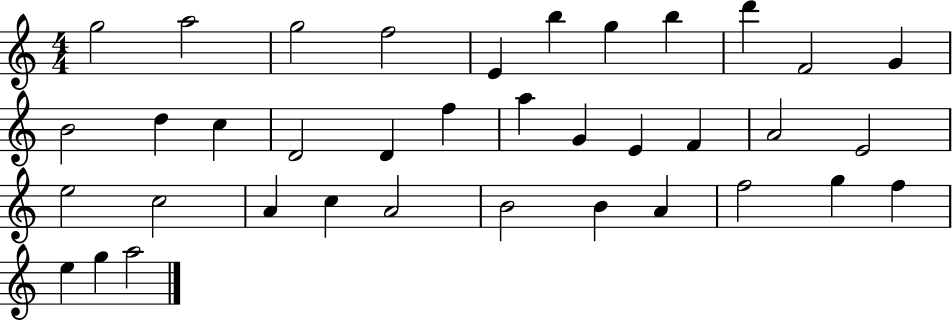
{
  \clef treble
  \numericTimeSignature
  \time 4/4
  \key c \major
  g''2 a''2 | g''2 f''2 | e'4 b''4 g''4 b''4 | d'''4 f'2 g'4 | \break b'2 d''4 c''4 | d'2 d'4 f''4 | a''4 g'4 e'4 f'4 | a'2 e'2 | \break e''2 c''2 | a'4 c''4 a'2 | b'2 b'4 a'4 | f''2 g''4 f''4 | \break e''4 g''4 a''2 | \bar "|."
}